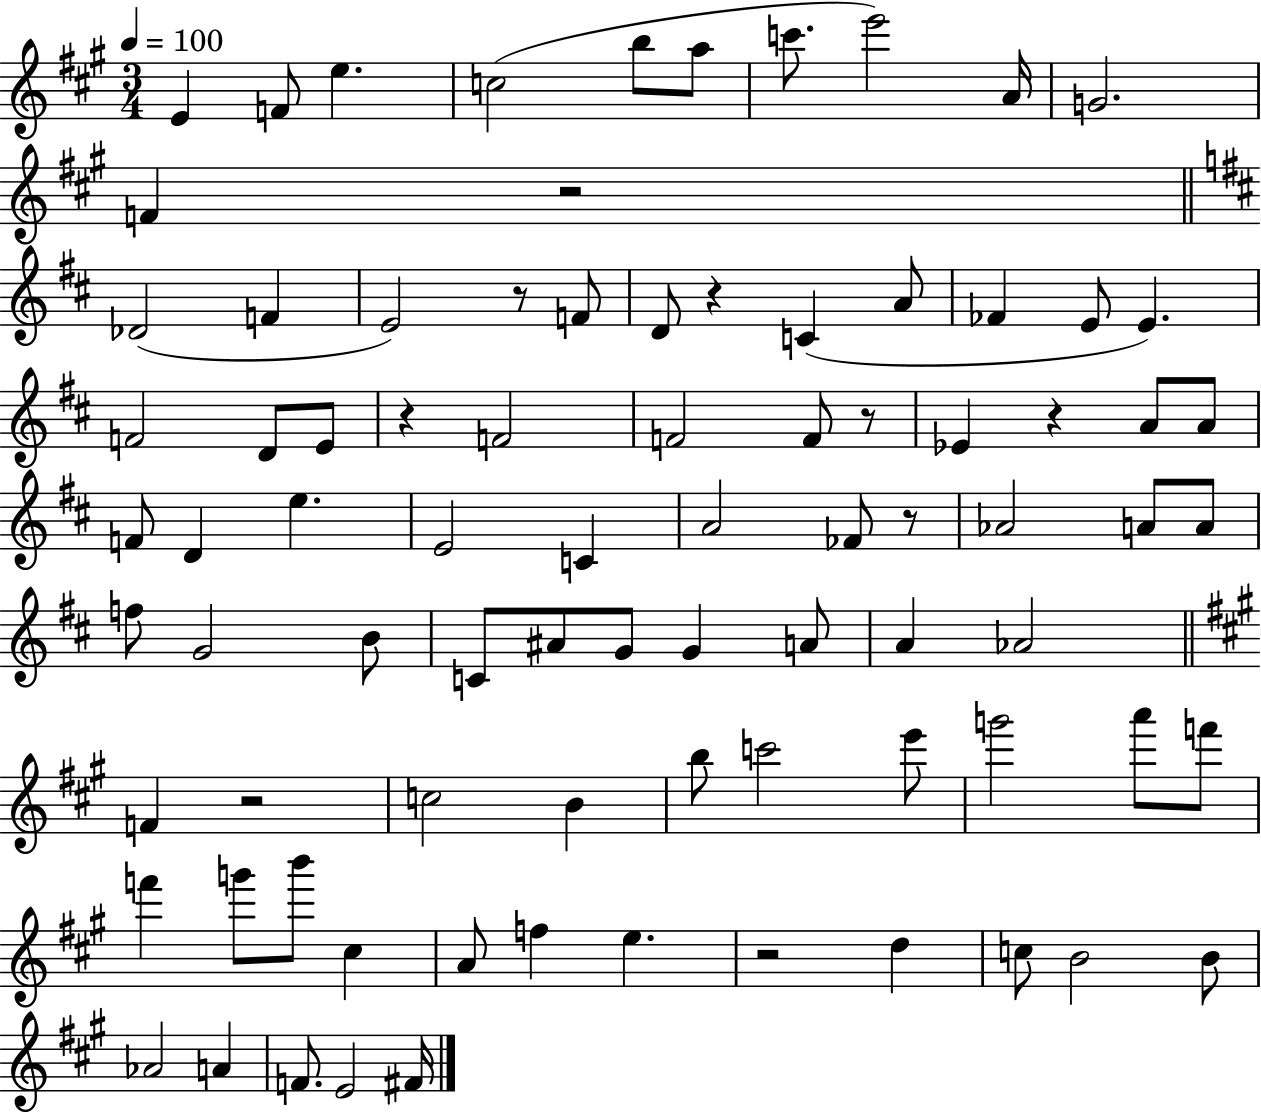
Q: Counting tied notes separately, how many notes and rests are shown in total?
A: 84